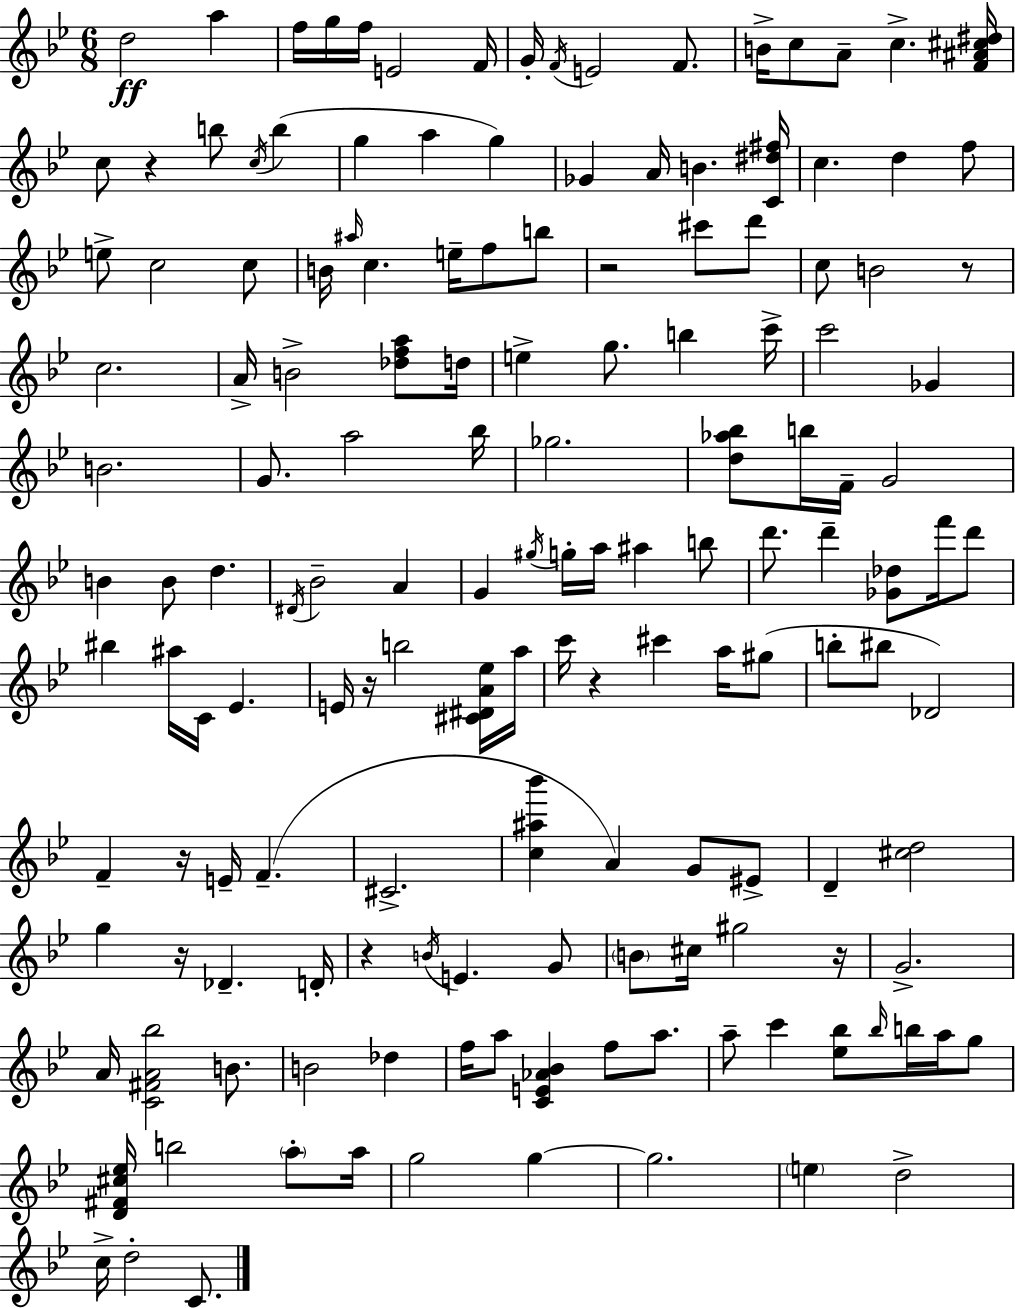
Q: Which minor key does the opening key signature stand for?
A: G minor